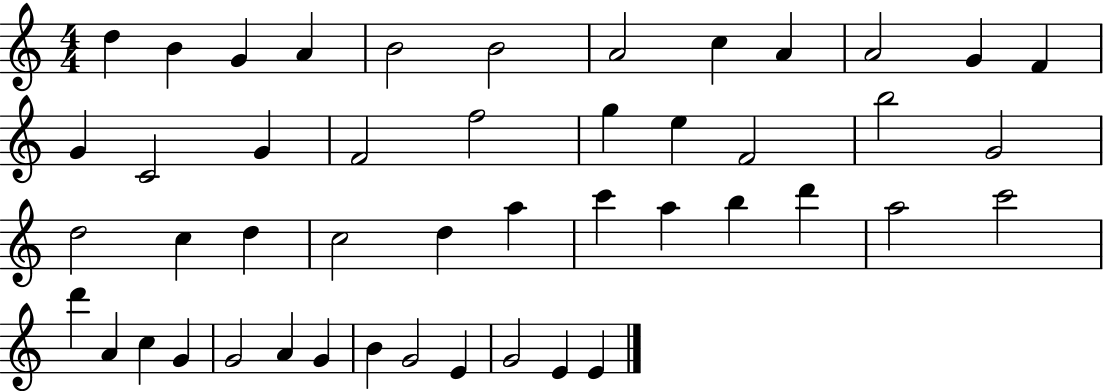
D5/q B4/q G4/q A4/q B4/h B4/h A4/h C5/q A4/q A4/h G4/q F4/q G4/q C4/h G4/q F4/h F5/h G5/q E5/q F4/h B5/h G4/h D5/h C5/q D5/q C5/h D5/q A5/q C6/q A5/q B5/q D6/q A5/h C6/h D6/q A4/q C5/q G4/q G4/h A4/q G4/q B4/q G4/h E4/q G4/h E4/q E4/q